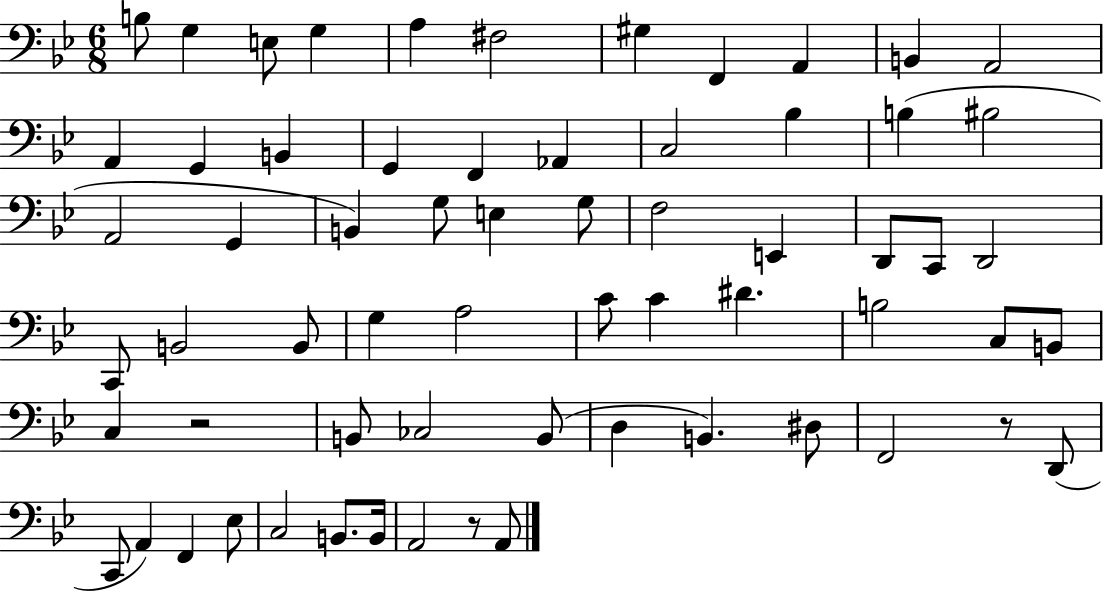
X:1
T:
M:6/8
L:1/8
K:Bb clef=bass
=B, G,2 =E, G,2 | A,2 ^F,4 | ^G,2 F,,2 A,,2 | =B,,2 A,,4 |
A,,2 G,,2 =B,,2 | G,,2 F,,2 _A,,2 | C,4 B,2 | (=B,2 ^B,4 |
A,,4 G,,2 | =B,,2) G, =E,2 G, | F,4 =E,,2 | D,, C,, D,,4 |
C,, =B,,4 =B,, | G,2 A,4 | C C2 ^D3 | =B,4 C, =B,, |
C,2 z4 | =B,, _C,4 (=B,, | D,2 =B,,3) ^D, | F,,4 z (D,, |
C,, A,,2) F,,2 E, | C,4 =B,,3/2 =B,,/2 | A,,4 z A,, |]